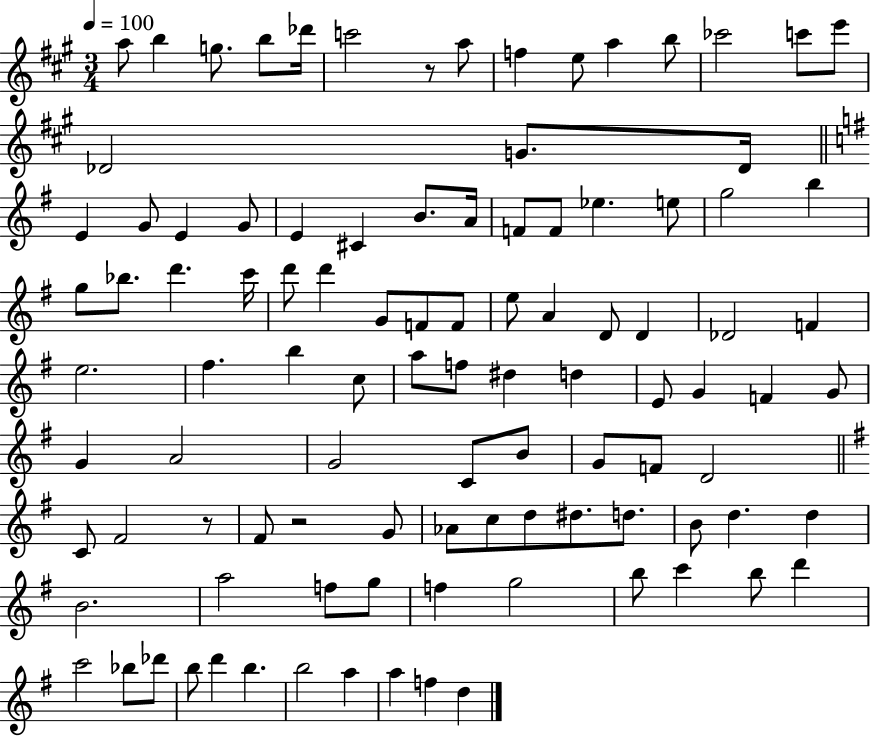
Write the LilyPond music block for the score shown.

{
  \clef treble
  \numericTimeSignature
  \time 3/4
  \key a \major
  \tempo 4 = 100
  a''8 b''4 g''8. b''8 des'''16 | c'''2 r8 a''8 | f''4 e''8 a''4 b''8 | ces'''2 c'''8 e'''8 | \break des'2 g'8. des'16 | \bar "||" \break \key e \minor e'4 g'8 e'4 g'8 | e'4 cis'4 b'8. a'16 | f'8 f'8 ees''4. e''8 | g''2 b''4 | \break g''8 bes''8. d'''4. c'''16 | d'''8 d'''4 g'8 f'8 f'8 | e''8 a'4 d'8 d'4 | des'2 f'4 | \break e''2. | fis''4. b''4 c''8 | a''8 f''8 dis''4 d''4 | e'8 g'4 f'4 g'8 | \break g'4 a'2 | g'2 c'8 b'8 | g'8 f'8 d'2 | \bar "||" \break \key g \major c'8 fis'2 r8 | fis'8 r2 g'8 | aes'8 c''8 d''8 dis''8. d''8. | b'8 d''4. d''4 | \break b'2. | a''2 f''8 g''8 | f''4 g''2 | b''8 c'''4 b''8 d'''4 | \break c'''2 bes''8 des'''8 | b''8 d'''4 b''4. | b''2 a''4 | a''4 f''4 d''4 | \break \bar "|."
}